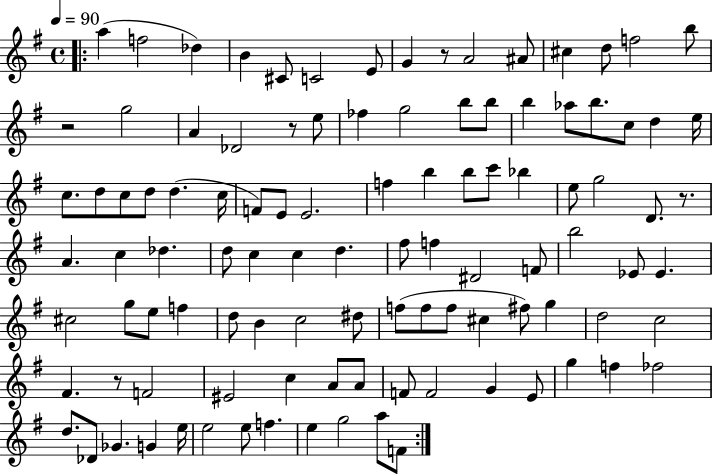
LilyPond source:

{
  \clef treble
  \time 4/4
  \defaultTimeSignature
  \key g \major
  \tempo 4 = 90
  \repeat volta 2 { \bar ".|:" a''4( f''2 des''4) | b'4 cis'8 c'2 e'8 | g'4 r8 a'2 ais'8 | cis''4 d''8 f''2 b''8 | \break r2 g''2 | a'4 des'2 r8 e''8 | fes''4 g''2 b''8 b''8 | b''4 aes''8 b''8. c''8 d''4 e''16 | \break c''8. d''8 c''8 d''8 d''4.( c''16 | f'8) e'8 e'2. | f''4 b''4 b''8 c'''8 bes''4 | e''8 g''2 d'8. r8. | \break a'4. c''4 des''4. | d''8 c''4 c''4 d''4. | fis''8 f''4 dis'2 f'8 | b''2 ees'8 ees'4. | \break cis''2 g''8 e''8 f''4 | d''8 b'4 c''2 dis''8 | f''8( f''8 f''8 cis''4 fis''8) g''4 | d''2 c''2 | \break fis'4. r8 f'2 | eis'2 c''4 a'8 a'8 | f'8 f'2 g'4 e'8 | g''4 f''4 fes''2 | \break d''8. des'8 ges'4. g'4 e''16 | e''2 e''8 f''4. | e''4 g''2 a''8 f'8 | }
}